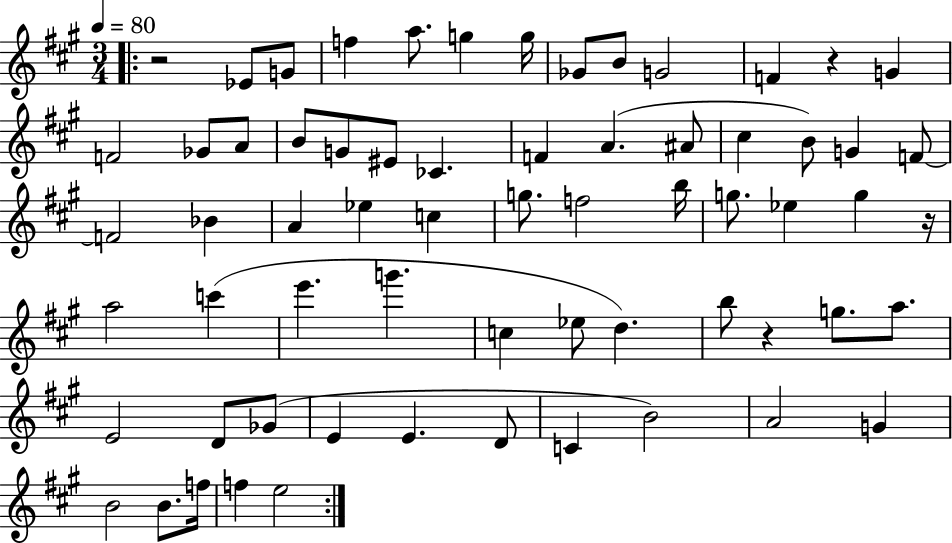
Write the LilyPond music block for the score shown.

{
  \clef treble
  \numericTimeSignature
  \time 3/4
  \key a \major
  \tempo 4 = 80
  \repeat volta 2 { \bar ".|:" r2 ees'8 g'8 | f''4 a''8. g''4 g''16 | ges'8 b'8 g'2 | f'4 r4 g'4 | \break f'2 ges'8 a'8 | b'8 g'8 eis'8 ces'4. | f'4 a'4.( ais'8 | cis''4 b'8) g'4 f'8~ | \break f'2 bes'4 | a'4 ees''4 c''4 | g''8. f''2 b''16 | g''8. ees''4 g''4 r16 | \break a''2 c'''4( | e'''4. g'''4. | c''4 ees''8 d''4.) | b''8 r4 g''8. a''8. | \break e'2 d'8 ges'8( | e'4 e'4. d'8 | c'4 b'2) | a'2 g'4 | \break b'2 b'8. f''16 | f''4 e''2 | }
}